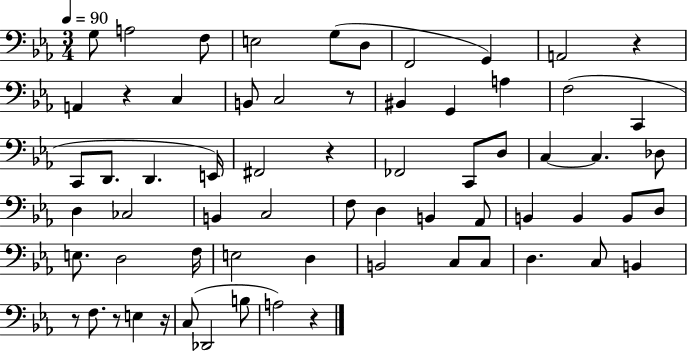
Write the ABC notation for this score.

X:1
T:
M:3/4
L:1/8
Q:1/4=90
K:Eb clef=bass
G, =A,4 F, | =E,4 (G, D, | F,,4 G,,2) | =A,,4 z2 |
=A,,2 z2 C,2 | =B,, C,4 z | ^B,,2 G,,2 =A,2 | (F,4 C,,2 |
C,, D,,3/2 D,,3 =E,,/2) | ^F,,4 z2 | _F,,4 C,, D, | C,2- C,3 _D, |
D,2 _C,4 | =B,,2 C,4 | F, D,2 =B,,2 A,, | =B,,2 =B,,2 =B,, D, |
=E,3/2 D,4 F,/2 | =E,4 D,2 | =B,,4 C, C, | D,3 C, =B,,2 |
z F,3/2 z =E,2 z/2 | (C, _D,,4 =B, | =A,4) z2 |]